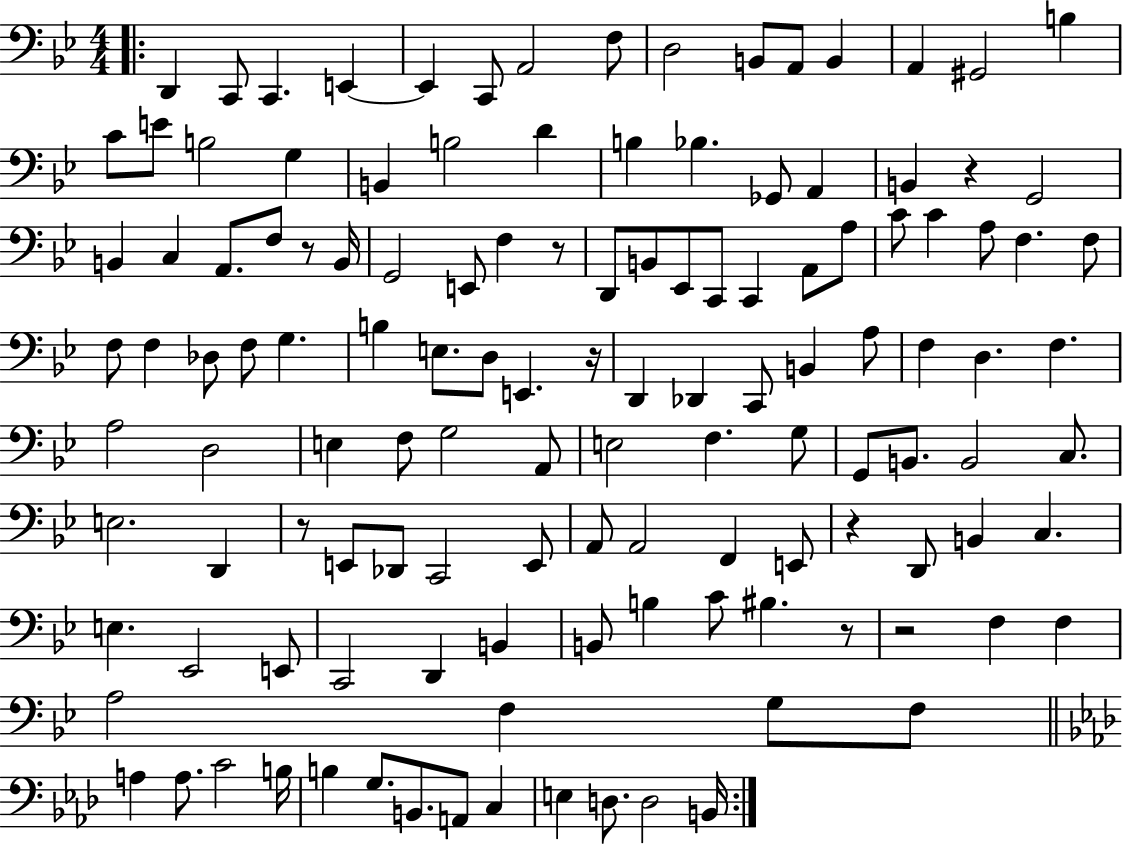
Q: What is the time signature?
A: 4/4